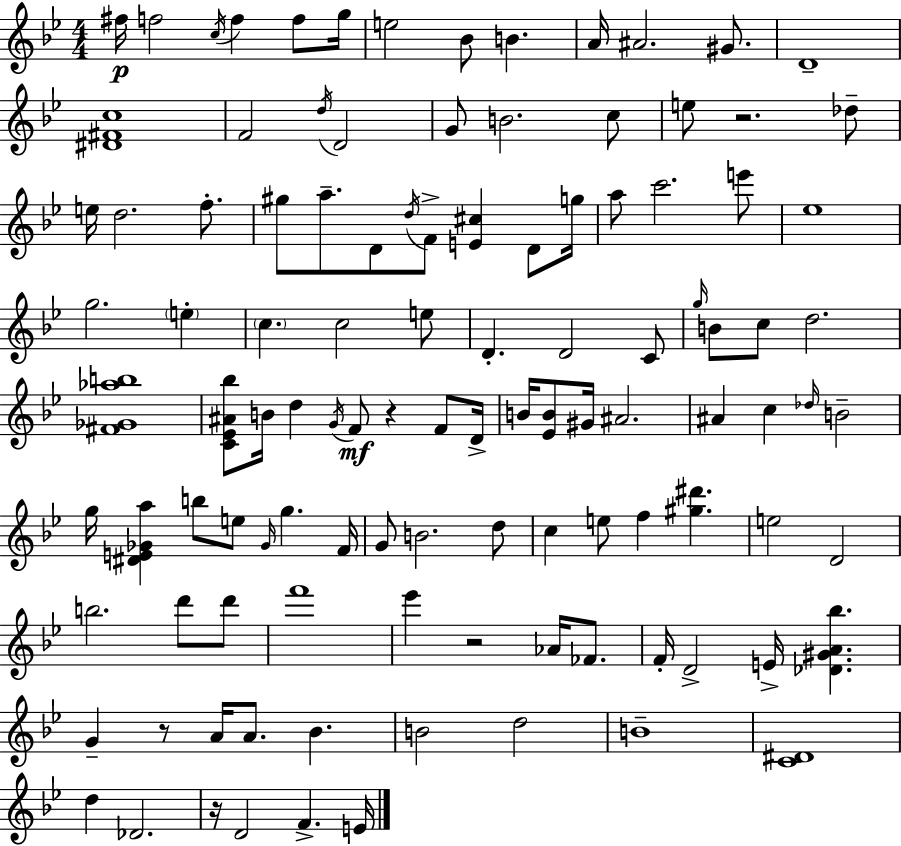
{
  \clef treble
  \numericTimeSignature
  \time 4/4
  \key g \minor
  fis''16\p f''2 \acciaccatura { c''16 } f''4 f''8 g''16 | e''2 bes'8 b'4. | a'16 ais'2. gis'8. | d'1-- | \break <dis' fis' c''>1 | f'2 \acciaccatura { d''16 } d'2 | g'8 b'2. c''8 | e''8 r2. des''8-- | \break e''16 d''2. f''8.-. | gis''8 a''8.-- d'8 \acciaccatura { d''16 } f'8-> <e' cis''>4 d'8 g''16 | a''8 c'''2. e'''8 | ees''1 | \break g''2. \parenthesize e''4-. | \parenthesize c''4. c''2 e''8 | d'4.-. d'2 c'8 | \grace { g''16 } b'8 c''8 d''2. | \break <fis' ges' aes'' b''>1 | <c' ees' ais' bes''>8 b'16 d''4 \acciaccatura { g'16 } f'8\mf r4 f'8 d'16-> | b'16 <ees' b'>8 gis'16 ais'2. | ais'4 c''4 \grace { des''16 } b'2-- | \break g''16 <dis' e' ges' a''>4 b''8 e''8 \grace { ges'16 } g''4. f'16 | g'8 b'2. d''8 | c''4 e''8 f''4 <gis'' dis'''>4. | e''2 d'2 | \break b''2. d'''8 d'''8 | f'''1 | ees'''4 r2 aes'16 fes'8. | f'16-. d'2-> e'16-> <des' gis' a' bes''>4. | \break g'4-- r8 a'16 a'8. bes'4. | b'2 d''2 | b'1-- | <c' dis'>1 | \break d''4 des'2. | r16 d'2 f'4.-> e'16 | \bar "|."
}